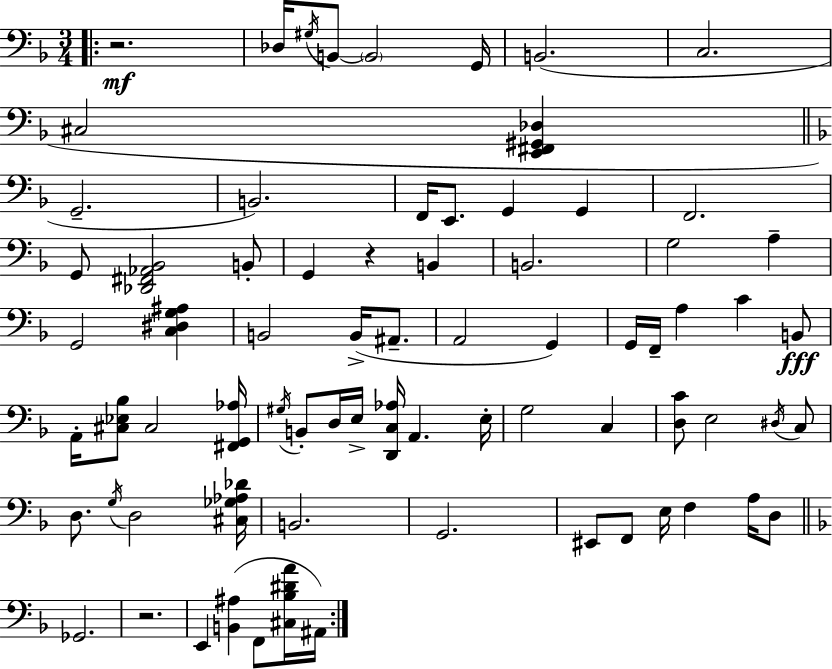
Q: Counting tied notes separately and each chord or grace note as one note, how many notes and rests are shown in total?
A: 74